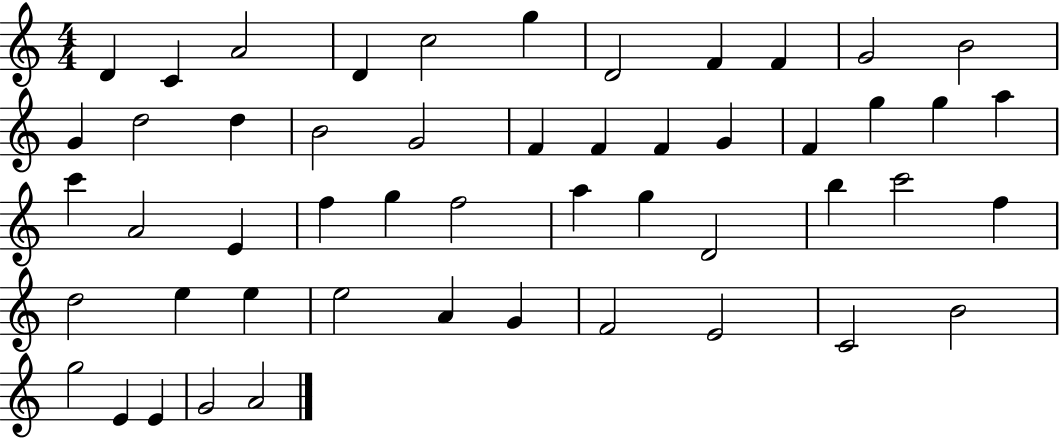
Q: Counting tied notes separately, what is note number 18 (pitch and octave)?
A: F4